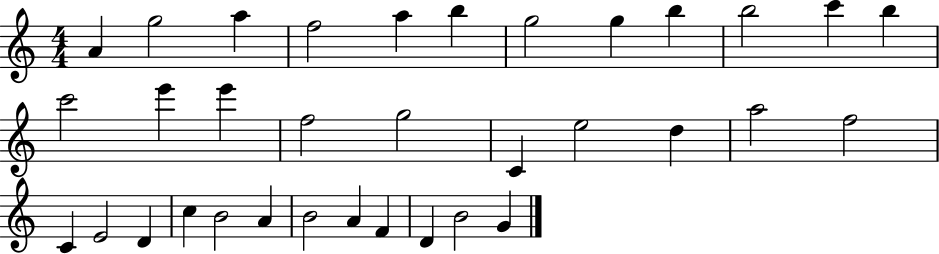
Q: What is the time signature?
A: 4/4